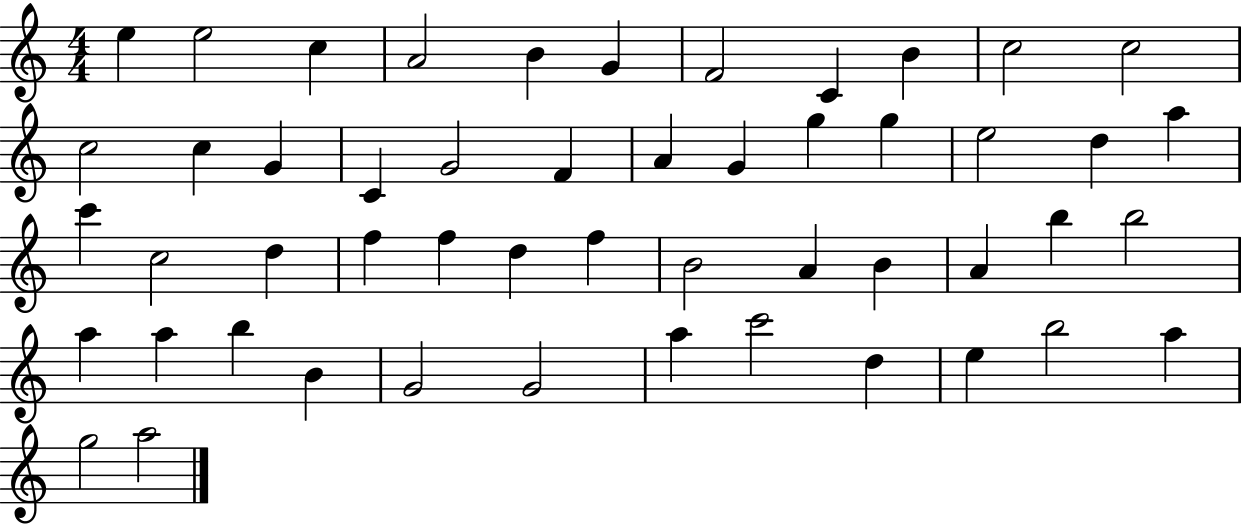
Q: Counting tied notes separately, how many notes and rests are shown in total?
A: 51